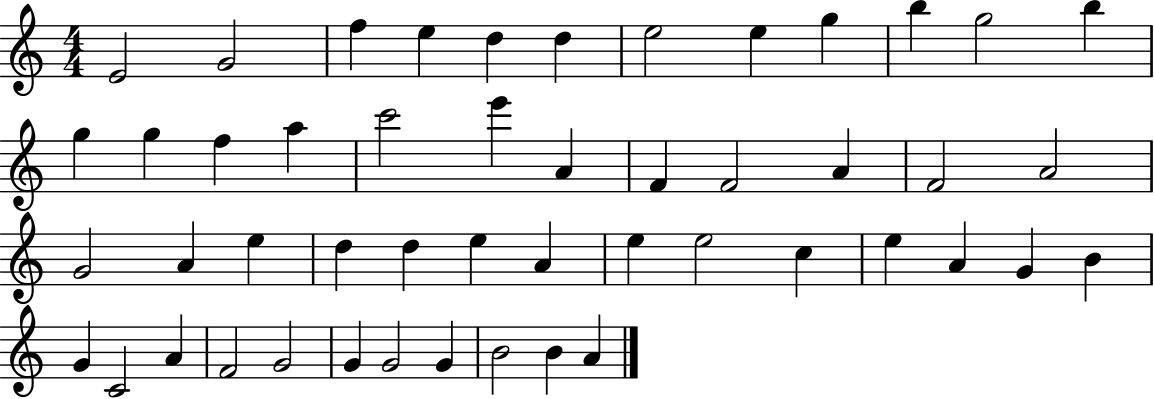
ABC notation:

X:1
T:
M:4/4
L:1/8
K:C
E4 G4 | f2 e2 d2 d2 | e4 e2 g2 | b2 g4 b2 |
g2 g2 f2 a2 | c'4 e'2 A2 | F2 F4 A2 | F4 A4 |
G4 A2 e2 | d2 d2 e2 A2 | e2 e4 c2 | e2 A2 G2 B2 |
G2 C4 A2 | F4 G4 | G2 G4 G2 | B4 B2 A2 |]